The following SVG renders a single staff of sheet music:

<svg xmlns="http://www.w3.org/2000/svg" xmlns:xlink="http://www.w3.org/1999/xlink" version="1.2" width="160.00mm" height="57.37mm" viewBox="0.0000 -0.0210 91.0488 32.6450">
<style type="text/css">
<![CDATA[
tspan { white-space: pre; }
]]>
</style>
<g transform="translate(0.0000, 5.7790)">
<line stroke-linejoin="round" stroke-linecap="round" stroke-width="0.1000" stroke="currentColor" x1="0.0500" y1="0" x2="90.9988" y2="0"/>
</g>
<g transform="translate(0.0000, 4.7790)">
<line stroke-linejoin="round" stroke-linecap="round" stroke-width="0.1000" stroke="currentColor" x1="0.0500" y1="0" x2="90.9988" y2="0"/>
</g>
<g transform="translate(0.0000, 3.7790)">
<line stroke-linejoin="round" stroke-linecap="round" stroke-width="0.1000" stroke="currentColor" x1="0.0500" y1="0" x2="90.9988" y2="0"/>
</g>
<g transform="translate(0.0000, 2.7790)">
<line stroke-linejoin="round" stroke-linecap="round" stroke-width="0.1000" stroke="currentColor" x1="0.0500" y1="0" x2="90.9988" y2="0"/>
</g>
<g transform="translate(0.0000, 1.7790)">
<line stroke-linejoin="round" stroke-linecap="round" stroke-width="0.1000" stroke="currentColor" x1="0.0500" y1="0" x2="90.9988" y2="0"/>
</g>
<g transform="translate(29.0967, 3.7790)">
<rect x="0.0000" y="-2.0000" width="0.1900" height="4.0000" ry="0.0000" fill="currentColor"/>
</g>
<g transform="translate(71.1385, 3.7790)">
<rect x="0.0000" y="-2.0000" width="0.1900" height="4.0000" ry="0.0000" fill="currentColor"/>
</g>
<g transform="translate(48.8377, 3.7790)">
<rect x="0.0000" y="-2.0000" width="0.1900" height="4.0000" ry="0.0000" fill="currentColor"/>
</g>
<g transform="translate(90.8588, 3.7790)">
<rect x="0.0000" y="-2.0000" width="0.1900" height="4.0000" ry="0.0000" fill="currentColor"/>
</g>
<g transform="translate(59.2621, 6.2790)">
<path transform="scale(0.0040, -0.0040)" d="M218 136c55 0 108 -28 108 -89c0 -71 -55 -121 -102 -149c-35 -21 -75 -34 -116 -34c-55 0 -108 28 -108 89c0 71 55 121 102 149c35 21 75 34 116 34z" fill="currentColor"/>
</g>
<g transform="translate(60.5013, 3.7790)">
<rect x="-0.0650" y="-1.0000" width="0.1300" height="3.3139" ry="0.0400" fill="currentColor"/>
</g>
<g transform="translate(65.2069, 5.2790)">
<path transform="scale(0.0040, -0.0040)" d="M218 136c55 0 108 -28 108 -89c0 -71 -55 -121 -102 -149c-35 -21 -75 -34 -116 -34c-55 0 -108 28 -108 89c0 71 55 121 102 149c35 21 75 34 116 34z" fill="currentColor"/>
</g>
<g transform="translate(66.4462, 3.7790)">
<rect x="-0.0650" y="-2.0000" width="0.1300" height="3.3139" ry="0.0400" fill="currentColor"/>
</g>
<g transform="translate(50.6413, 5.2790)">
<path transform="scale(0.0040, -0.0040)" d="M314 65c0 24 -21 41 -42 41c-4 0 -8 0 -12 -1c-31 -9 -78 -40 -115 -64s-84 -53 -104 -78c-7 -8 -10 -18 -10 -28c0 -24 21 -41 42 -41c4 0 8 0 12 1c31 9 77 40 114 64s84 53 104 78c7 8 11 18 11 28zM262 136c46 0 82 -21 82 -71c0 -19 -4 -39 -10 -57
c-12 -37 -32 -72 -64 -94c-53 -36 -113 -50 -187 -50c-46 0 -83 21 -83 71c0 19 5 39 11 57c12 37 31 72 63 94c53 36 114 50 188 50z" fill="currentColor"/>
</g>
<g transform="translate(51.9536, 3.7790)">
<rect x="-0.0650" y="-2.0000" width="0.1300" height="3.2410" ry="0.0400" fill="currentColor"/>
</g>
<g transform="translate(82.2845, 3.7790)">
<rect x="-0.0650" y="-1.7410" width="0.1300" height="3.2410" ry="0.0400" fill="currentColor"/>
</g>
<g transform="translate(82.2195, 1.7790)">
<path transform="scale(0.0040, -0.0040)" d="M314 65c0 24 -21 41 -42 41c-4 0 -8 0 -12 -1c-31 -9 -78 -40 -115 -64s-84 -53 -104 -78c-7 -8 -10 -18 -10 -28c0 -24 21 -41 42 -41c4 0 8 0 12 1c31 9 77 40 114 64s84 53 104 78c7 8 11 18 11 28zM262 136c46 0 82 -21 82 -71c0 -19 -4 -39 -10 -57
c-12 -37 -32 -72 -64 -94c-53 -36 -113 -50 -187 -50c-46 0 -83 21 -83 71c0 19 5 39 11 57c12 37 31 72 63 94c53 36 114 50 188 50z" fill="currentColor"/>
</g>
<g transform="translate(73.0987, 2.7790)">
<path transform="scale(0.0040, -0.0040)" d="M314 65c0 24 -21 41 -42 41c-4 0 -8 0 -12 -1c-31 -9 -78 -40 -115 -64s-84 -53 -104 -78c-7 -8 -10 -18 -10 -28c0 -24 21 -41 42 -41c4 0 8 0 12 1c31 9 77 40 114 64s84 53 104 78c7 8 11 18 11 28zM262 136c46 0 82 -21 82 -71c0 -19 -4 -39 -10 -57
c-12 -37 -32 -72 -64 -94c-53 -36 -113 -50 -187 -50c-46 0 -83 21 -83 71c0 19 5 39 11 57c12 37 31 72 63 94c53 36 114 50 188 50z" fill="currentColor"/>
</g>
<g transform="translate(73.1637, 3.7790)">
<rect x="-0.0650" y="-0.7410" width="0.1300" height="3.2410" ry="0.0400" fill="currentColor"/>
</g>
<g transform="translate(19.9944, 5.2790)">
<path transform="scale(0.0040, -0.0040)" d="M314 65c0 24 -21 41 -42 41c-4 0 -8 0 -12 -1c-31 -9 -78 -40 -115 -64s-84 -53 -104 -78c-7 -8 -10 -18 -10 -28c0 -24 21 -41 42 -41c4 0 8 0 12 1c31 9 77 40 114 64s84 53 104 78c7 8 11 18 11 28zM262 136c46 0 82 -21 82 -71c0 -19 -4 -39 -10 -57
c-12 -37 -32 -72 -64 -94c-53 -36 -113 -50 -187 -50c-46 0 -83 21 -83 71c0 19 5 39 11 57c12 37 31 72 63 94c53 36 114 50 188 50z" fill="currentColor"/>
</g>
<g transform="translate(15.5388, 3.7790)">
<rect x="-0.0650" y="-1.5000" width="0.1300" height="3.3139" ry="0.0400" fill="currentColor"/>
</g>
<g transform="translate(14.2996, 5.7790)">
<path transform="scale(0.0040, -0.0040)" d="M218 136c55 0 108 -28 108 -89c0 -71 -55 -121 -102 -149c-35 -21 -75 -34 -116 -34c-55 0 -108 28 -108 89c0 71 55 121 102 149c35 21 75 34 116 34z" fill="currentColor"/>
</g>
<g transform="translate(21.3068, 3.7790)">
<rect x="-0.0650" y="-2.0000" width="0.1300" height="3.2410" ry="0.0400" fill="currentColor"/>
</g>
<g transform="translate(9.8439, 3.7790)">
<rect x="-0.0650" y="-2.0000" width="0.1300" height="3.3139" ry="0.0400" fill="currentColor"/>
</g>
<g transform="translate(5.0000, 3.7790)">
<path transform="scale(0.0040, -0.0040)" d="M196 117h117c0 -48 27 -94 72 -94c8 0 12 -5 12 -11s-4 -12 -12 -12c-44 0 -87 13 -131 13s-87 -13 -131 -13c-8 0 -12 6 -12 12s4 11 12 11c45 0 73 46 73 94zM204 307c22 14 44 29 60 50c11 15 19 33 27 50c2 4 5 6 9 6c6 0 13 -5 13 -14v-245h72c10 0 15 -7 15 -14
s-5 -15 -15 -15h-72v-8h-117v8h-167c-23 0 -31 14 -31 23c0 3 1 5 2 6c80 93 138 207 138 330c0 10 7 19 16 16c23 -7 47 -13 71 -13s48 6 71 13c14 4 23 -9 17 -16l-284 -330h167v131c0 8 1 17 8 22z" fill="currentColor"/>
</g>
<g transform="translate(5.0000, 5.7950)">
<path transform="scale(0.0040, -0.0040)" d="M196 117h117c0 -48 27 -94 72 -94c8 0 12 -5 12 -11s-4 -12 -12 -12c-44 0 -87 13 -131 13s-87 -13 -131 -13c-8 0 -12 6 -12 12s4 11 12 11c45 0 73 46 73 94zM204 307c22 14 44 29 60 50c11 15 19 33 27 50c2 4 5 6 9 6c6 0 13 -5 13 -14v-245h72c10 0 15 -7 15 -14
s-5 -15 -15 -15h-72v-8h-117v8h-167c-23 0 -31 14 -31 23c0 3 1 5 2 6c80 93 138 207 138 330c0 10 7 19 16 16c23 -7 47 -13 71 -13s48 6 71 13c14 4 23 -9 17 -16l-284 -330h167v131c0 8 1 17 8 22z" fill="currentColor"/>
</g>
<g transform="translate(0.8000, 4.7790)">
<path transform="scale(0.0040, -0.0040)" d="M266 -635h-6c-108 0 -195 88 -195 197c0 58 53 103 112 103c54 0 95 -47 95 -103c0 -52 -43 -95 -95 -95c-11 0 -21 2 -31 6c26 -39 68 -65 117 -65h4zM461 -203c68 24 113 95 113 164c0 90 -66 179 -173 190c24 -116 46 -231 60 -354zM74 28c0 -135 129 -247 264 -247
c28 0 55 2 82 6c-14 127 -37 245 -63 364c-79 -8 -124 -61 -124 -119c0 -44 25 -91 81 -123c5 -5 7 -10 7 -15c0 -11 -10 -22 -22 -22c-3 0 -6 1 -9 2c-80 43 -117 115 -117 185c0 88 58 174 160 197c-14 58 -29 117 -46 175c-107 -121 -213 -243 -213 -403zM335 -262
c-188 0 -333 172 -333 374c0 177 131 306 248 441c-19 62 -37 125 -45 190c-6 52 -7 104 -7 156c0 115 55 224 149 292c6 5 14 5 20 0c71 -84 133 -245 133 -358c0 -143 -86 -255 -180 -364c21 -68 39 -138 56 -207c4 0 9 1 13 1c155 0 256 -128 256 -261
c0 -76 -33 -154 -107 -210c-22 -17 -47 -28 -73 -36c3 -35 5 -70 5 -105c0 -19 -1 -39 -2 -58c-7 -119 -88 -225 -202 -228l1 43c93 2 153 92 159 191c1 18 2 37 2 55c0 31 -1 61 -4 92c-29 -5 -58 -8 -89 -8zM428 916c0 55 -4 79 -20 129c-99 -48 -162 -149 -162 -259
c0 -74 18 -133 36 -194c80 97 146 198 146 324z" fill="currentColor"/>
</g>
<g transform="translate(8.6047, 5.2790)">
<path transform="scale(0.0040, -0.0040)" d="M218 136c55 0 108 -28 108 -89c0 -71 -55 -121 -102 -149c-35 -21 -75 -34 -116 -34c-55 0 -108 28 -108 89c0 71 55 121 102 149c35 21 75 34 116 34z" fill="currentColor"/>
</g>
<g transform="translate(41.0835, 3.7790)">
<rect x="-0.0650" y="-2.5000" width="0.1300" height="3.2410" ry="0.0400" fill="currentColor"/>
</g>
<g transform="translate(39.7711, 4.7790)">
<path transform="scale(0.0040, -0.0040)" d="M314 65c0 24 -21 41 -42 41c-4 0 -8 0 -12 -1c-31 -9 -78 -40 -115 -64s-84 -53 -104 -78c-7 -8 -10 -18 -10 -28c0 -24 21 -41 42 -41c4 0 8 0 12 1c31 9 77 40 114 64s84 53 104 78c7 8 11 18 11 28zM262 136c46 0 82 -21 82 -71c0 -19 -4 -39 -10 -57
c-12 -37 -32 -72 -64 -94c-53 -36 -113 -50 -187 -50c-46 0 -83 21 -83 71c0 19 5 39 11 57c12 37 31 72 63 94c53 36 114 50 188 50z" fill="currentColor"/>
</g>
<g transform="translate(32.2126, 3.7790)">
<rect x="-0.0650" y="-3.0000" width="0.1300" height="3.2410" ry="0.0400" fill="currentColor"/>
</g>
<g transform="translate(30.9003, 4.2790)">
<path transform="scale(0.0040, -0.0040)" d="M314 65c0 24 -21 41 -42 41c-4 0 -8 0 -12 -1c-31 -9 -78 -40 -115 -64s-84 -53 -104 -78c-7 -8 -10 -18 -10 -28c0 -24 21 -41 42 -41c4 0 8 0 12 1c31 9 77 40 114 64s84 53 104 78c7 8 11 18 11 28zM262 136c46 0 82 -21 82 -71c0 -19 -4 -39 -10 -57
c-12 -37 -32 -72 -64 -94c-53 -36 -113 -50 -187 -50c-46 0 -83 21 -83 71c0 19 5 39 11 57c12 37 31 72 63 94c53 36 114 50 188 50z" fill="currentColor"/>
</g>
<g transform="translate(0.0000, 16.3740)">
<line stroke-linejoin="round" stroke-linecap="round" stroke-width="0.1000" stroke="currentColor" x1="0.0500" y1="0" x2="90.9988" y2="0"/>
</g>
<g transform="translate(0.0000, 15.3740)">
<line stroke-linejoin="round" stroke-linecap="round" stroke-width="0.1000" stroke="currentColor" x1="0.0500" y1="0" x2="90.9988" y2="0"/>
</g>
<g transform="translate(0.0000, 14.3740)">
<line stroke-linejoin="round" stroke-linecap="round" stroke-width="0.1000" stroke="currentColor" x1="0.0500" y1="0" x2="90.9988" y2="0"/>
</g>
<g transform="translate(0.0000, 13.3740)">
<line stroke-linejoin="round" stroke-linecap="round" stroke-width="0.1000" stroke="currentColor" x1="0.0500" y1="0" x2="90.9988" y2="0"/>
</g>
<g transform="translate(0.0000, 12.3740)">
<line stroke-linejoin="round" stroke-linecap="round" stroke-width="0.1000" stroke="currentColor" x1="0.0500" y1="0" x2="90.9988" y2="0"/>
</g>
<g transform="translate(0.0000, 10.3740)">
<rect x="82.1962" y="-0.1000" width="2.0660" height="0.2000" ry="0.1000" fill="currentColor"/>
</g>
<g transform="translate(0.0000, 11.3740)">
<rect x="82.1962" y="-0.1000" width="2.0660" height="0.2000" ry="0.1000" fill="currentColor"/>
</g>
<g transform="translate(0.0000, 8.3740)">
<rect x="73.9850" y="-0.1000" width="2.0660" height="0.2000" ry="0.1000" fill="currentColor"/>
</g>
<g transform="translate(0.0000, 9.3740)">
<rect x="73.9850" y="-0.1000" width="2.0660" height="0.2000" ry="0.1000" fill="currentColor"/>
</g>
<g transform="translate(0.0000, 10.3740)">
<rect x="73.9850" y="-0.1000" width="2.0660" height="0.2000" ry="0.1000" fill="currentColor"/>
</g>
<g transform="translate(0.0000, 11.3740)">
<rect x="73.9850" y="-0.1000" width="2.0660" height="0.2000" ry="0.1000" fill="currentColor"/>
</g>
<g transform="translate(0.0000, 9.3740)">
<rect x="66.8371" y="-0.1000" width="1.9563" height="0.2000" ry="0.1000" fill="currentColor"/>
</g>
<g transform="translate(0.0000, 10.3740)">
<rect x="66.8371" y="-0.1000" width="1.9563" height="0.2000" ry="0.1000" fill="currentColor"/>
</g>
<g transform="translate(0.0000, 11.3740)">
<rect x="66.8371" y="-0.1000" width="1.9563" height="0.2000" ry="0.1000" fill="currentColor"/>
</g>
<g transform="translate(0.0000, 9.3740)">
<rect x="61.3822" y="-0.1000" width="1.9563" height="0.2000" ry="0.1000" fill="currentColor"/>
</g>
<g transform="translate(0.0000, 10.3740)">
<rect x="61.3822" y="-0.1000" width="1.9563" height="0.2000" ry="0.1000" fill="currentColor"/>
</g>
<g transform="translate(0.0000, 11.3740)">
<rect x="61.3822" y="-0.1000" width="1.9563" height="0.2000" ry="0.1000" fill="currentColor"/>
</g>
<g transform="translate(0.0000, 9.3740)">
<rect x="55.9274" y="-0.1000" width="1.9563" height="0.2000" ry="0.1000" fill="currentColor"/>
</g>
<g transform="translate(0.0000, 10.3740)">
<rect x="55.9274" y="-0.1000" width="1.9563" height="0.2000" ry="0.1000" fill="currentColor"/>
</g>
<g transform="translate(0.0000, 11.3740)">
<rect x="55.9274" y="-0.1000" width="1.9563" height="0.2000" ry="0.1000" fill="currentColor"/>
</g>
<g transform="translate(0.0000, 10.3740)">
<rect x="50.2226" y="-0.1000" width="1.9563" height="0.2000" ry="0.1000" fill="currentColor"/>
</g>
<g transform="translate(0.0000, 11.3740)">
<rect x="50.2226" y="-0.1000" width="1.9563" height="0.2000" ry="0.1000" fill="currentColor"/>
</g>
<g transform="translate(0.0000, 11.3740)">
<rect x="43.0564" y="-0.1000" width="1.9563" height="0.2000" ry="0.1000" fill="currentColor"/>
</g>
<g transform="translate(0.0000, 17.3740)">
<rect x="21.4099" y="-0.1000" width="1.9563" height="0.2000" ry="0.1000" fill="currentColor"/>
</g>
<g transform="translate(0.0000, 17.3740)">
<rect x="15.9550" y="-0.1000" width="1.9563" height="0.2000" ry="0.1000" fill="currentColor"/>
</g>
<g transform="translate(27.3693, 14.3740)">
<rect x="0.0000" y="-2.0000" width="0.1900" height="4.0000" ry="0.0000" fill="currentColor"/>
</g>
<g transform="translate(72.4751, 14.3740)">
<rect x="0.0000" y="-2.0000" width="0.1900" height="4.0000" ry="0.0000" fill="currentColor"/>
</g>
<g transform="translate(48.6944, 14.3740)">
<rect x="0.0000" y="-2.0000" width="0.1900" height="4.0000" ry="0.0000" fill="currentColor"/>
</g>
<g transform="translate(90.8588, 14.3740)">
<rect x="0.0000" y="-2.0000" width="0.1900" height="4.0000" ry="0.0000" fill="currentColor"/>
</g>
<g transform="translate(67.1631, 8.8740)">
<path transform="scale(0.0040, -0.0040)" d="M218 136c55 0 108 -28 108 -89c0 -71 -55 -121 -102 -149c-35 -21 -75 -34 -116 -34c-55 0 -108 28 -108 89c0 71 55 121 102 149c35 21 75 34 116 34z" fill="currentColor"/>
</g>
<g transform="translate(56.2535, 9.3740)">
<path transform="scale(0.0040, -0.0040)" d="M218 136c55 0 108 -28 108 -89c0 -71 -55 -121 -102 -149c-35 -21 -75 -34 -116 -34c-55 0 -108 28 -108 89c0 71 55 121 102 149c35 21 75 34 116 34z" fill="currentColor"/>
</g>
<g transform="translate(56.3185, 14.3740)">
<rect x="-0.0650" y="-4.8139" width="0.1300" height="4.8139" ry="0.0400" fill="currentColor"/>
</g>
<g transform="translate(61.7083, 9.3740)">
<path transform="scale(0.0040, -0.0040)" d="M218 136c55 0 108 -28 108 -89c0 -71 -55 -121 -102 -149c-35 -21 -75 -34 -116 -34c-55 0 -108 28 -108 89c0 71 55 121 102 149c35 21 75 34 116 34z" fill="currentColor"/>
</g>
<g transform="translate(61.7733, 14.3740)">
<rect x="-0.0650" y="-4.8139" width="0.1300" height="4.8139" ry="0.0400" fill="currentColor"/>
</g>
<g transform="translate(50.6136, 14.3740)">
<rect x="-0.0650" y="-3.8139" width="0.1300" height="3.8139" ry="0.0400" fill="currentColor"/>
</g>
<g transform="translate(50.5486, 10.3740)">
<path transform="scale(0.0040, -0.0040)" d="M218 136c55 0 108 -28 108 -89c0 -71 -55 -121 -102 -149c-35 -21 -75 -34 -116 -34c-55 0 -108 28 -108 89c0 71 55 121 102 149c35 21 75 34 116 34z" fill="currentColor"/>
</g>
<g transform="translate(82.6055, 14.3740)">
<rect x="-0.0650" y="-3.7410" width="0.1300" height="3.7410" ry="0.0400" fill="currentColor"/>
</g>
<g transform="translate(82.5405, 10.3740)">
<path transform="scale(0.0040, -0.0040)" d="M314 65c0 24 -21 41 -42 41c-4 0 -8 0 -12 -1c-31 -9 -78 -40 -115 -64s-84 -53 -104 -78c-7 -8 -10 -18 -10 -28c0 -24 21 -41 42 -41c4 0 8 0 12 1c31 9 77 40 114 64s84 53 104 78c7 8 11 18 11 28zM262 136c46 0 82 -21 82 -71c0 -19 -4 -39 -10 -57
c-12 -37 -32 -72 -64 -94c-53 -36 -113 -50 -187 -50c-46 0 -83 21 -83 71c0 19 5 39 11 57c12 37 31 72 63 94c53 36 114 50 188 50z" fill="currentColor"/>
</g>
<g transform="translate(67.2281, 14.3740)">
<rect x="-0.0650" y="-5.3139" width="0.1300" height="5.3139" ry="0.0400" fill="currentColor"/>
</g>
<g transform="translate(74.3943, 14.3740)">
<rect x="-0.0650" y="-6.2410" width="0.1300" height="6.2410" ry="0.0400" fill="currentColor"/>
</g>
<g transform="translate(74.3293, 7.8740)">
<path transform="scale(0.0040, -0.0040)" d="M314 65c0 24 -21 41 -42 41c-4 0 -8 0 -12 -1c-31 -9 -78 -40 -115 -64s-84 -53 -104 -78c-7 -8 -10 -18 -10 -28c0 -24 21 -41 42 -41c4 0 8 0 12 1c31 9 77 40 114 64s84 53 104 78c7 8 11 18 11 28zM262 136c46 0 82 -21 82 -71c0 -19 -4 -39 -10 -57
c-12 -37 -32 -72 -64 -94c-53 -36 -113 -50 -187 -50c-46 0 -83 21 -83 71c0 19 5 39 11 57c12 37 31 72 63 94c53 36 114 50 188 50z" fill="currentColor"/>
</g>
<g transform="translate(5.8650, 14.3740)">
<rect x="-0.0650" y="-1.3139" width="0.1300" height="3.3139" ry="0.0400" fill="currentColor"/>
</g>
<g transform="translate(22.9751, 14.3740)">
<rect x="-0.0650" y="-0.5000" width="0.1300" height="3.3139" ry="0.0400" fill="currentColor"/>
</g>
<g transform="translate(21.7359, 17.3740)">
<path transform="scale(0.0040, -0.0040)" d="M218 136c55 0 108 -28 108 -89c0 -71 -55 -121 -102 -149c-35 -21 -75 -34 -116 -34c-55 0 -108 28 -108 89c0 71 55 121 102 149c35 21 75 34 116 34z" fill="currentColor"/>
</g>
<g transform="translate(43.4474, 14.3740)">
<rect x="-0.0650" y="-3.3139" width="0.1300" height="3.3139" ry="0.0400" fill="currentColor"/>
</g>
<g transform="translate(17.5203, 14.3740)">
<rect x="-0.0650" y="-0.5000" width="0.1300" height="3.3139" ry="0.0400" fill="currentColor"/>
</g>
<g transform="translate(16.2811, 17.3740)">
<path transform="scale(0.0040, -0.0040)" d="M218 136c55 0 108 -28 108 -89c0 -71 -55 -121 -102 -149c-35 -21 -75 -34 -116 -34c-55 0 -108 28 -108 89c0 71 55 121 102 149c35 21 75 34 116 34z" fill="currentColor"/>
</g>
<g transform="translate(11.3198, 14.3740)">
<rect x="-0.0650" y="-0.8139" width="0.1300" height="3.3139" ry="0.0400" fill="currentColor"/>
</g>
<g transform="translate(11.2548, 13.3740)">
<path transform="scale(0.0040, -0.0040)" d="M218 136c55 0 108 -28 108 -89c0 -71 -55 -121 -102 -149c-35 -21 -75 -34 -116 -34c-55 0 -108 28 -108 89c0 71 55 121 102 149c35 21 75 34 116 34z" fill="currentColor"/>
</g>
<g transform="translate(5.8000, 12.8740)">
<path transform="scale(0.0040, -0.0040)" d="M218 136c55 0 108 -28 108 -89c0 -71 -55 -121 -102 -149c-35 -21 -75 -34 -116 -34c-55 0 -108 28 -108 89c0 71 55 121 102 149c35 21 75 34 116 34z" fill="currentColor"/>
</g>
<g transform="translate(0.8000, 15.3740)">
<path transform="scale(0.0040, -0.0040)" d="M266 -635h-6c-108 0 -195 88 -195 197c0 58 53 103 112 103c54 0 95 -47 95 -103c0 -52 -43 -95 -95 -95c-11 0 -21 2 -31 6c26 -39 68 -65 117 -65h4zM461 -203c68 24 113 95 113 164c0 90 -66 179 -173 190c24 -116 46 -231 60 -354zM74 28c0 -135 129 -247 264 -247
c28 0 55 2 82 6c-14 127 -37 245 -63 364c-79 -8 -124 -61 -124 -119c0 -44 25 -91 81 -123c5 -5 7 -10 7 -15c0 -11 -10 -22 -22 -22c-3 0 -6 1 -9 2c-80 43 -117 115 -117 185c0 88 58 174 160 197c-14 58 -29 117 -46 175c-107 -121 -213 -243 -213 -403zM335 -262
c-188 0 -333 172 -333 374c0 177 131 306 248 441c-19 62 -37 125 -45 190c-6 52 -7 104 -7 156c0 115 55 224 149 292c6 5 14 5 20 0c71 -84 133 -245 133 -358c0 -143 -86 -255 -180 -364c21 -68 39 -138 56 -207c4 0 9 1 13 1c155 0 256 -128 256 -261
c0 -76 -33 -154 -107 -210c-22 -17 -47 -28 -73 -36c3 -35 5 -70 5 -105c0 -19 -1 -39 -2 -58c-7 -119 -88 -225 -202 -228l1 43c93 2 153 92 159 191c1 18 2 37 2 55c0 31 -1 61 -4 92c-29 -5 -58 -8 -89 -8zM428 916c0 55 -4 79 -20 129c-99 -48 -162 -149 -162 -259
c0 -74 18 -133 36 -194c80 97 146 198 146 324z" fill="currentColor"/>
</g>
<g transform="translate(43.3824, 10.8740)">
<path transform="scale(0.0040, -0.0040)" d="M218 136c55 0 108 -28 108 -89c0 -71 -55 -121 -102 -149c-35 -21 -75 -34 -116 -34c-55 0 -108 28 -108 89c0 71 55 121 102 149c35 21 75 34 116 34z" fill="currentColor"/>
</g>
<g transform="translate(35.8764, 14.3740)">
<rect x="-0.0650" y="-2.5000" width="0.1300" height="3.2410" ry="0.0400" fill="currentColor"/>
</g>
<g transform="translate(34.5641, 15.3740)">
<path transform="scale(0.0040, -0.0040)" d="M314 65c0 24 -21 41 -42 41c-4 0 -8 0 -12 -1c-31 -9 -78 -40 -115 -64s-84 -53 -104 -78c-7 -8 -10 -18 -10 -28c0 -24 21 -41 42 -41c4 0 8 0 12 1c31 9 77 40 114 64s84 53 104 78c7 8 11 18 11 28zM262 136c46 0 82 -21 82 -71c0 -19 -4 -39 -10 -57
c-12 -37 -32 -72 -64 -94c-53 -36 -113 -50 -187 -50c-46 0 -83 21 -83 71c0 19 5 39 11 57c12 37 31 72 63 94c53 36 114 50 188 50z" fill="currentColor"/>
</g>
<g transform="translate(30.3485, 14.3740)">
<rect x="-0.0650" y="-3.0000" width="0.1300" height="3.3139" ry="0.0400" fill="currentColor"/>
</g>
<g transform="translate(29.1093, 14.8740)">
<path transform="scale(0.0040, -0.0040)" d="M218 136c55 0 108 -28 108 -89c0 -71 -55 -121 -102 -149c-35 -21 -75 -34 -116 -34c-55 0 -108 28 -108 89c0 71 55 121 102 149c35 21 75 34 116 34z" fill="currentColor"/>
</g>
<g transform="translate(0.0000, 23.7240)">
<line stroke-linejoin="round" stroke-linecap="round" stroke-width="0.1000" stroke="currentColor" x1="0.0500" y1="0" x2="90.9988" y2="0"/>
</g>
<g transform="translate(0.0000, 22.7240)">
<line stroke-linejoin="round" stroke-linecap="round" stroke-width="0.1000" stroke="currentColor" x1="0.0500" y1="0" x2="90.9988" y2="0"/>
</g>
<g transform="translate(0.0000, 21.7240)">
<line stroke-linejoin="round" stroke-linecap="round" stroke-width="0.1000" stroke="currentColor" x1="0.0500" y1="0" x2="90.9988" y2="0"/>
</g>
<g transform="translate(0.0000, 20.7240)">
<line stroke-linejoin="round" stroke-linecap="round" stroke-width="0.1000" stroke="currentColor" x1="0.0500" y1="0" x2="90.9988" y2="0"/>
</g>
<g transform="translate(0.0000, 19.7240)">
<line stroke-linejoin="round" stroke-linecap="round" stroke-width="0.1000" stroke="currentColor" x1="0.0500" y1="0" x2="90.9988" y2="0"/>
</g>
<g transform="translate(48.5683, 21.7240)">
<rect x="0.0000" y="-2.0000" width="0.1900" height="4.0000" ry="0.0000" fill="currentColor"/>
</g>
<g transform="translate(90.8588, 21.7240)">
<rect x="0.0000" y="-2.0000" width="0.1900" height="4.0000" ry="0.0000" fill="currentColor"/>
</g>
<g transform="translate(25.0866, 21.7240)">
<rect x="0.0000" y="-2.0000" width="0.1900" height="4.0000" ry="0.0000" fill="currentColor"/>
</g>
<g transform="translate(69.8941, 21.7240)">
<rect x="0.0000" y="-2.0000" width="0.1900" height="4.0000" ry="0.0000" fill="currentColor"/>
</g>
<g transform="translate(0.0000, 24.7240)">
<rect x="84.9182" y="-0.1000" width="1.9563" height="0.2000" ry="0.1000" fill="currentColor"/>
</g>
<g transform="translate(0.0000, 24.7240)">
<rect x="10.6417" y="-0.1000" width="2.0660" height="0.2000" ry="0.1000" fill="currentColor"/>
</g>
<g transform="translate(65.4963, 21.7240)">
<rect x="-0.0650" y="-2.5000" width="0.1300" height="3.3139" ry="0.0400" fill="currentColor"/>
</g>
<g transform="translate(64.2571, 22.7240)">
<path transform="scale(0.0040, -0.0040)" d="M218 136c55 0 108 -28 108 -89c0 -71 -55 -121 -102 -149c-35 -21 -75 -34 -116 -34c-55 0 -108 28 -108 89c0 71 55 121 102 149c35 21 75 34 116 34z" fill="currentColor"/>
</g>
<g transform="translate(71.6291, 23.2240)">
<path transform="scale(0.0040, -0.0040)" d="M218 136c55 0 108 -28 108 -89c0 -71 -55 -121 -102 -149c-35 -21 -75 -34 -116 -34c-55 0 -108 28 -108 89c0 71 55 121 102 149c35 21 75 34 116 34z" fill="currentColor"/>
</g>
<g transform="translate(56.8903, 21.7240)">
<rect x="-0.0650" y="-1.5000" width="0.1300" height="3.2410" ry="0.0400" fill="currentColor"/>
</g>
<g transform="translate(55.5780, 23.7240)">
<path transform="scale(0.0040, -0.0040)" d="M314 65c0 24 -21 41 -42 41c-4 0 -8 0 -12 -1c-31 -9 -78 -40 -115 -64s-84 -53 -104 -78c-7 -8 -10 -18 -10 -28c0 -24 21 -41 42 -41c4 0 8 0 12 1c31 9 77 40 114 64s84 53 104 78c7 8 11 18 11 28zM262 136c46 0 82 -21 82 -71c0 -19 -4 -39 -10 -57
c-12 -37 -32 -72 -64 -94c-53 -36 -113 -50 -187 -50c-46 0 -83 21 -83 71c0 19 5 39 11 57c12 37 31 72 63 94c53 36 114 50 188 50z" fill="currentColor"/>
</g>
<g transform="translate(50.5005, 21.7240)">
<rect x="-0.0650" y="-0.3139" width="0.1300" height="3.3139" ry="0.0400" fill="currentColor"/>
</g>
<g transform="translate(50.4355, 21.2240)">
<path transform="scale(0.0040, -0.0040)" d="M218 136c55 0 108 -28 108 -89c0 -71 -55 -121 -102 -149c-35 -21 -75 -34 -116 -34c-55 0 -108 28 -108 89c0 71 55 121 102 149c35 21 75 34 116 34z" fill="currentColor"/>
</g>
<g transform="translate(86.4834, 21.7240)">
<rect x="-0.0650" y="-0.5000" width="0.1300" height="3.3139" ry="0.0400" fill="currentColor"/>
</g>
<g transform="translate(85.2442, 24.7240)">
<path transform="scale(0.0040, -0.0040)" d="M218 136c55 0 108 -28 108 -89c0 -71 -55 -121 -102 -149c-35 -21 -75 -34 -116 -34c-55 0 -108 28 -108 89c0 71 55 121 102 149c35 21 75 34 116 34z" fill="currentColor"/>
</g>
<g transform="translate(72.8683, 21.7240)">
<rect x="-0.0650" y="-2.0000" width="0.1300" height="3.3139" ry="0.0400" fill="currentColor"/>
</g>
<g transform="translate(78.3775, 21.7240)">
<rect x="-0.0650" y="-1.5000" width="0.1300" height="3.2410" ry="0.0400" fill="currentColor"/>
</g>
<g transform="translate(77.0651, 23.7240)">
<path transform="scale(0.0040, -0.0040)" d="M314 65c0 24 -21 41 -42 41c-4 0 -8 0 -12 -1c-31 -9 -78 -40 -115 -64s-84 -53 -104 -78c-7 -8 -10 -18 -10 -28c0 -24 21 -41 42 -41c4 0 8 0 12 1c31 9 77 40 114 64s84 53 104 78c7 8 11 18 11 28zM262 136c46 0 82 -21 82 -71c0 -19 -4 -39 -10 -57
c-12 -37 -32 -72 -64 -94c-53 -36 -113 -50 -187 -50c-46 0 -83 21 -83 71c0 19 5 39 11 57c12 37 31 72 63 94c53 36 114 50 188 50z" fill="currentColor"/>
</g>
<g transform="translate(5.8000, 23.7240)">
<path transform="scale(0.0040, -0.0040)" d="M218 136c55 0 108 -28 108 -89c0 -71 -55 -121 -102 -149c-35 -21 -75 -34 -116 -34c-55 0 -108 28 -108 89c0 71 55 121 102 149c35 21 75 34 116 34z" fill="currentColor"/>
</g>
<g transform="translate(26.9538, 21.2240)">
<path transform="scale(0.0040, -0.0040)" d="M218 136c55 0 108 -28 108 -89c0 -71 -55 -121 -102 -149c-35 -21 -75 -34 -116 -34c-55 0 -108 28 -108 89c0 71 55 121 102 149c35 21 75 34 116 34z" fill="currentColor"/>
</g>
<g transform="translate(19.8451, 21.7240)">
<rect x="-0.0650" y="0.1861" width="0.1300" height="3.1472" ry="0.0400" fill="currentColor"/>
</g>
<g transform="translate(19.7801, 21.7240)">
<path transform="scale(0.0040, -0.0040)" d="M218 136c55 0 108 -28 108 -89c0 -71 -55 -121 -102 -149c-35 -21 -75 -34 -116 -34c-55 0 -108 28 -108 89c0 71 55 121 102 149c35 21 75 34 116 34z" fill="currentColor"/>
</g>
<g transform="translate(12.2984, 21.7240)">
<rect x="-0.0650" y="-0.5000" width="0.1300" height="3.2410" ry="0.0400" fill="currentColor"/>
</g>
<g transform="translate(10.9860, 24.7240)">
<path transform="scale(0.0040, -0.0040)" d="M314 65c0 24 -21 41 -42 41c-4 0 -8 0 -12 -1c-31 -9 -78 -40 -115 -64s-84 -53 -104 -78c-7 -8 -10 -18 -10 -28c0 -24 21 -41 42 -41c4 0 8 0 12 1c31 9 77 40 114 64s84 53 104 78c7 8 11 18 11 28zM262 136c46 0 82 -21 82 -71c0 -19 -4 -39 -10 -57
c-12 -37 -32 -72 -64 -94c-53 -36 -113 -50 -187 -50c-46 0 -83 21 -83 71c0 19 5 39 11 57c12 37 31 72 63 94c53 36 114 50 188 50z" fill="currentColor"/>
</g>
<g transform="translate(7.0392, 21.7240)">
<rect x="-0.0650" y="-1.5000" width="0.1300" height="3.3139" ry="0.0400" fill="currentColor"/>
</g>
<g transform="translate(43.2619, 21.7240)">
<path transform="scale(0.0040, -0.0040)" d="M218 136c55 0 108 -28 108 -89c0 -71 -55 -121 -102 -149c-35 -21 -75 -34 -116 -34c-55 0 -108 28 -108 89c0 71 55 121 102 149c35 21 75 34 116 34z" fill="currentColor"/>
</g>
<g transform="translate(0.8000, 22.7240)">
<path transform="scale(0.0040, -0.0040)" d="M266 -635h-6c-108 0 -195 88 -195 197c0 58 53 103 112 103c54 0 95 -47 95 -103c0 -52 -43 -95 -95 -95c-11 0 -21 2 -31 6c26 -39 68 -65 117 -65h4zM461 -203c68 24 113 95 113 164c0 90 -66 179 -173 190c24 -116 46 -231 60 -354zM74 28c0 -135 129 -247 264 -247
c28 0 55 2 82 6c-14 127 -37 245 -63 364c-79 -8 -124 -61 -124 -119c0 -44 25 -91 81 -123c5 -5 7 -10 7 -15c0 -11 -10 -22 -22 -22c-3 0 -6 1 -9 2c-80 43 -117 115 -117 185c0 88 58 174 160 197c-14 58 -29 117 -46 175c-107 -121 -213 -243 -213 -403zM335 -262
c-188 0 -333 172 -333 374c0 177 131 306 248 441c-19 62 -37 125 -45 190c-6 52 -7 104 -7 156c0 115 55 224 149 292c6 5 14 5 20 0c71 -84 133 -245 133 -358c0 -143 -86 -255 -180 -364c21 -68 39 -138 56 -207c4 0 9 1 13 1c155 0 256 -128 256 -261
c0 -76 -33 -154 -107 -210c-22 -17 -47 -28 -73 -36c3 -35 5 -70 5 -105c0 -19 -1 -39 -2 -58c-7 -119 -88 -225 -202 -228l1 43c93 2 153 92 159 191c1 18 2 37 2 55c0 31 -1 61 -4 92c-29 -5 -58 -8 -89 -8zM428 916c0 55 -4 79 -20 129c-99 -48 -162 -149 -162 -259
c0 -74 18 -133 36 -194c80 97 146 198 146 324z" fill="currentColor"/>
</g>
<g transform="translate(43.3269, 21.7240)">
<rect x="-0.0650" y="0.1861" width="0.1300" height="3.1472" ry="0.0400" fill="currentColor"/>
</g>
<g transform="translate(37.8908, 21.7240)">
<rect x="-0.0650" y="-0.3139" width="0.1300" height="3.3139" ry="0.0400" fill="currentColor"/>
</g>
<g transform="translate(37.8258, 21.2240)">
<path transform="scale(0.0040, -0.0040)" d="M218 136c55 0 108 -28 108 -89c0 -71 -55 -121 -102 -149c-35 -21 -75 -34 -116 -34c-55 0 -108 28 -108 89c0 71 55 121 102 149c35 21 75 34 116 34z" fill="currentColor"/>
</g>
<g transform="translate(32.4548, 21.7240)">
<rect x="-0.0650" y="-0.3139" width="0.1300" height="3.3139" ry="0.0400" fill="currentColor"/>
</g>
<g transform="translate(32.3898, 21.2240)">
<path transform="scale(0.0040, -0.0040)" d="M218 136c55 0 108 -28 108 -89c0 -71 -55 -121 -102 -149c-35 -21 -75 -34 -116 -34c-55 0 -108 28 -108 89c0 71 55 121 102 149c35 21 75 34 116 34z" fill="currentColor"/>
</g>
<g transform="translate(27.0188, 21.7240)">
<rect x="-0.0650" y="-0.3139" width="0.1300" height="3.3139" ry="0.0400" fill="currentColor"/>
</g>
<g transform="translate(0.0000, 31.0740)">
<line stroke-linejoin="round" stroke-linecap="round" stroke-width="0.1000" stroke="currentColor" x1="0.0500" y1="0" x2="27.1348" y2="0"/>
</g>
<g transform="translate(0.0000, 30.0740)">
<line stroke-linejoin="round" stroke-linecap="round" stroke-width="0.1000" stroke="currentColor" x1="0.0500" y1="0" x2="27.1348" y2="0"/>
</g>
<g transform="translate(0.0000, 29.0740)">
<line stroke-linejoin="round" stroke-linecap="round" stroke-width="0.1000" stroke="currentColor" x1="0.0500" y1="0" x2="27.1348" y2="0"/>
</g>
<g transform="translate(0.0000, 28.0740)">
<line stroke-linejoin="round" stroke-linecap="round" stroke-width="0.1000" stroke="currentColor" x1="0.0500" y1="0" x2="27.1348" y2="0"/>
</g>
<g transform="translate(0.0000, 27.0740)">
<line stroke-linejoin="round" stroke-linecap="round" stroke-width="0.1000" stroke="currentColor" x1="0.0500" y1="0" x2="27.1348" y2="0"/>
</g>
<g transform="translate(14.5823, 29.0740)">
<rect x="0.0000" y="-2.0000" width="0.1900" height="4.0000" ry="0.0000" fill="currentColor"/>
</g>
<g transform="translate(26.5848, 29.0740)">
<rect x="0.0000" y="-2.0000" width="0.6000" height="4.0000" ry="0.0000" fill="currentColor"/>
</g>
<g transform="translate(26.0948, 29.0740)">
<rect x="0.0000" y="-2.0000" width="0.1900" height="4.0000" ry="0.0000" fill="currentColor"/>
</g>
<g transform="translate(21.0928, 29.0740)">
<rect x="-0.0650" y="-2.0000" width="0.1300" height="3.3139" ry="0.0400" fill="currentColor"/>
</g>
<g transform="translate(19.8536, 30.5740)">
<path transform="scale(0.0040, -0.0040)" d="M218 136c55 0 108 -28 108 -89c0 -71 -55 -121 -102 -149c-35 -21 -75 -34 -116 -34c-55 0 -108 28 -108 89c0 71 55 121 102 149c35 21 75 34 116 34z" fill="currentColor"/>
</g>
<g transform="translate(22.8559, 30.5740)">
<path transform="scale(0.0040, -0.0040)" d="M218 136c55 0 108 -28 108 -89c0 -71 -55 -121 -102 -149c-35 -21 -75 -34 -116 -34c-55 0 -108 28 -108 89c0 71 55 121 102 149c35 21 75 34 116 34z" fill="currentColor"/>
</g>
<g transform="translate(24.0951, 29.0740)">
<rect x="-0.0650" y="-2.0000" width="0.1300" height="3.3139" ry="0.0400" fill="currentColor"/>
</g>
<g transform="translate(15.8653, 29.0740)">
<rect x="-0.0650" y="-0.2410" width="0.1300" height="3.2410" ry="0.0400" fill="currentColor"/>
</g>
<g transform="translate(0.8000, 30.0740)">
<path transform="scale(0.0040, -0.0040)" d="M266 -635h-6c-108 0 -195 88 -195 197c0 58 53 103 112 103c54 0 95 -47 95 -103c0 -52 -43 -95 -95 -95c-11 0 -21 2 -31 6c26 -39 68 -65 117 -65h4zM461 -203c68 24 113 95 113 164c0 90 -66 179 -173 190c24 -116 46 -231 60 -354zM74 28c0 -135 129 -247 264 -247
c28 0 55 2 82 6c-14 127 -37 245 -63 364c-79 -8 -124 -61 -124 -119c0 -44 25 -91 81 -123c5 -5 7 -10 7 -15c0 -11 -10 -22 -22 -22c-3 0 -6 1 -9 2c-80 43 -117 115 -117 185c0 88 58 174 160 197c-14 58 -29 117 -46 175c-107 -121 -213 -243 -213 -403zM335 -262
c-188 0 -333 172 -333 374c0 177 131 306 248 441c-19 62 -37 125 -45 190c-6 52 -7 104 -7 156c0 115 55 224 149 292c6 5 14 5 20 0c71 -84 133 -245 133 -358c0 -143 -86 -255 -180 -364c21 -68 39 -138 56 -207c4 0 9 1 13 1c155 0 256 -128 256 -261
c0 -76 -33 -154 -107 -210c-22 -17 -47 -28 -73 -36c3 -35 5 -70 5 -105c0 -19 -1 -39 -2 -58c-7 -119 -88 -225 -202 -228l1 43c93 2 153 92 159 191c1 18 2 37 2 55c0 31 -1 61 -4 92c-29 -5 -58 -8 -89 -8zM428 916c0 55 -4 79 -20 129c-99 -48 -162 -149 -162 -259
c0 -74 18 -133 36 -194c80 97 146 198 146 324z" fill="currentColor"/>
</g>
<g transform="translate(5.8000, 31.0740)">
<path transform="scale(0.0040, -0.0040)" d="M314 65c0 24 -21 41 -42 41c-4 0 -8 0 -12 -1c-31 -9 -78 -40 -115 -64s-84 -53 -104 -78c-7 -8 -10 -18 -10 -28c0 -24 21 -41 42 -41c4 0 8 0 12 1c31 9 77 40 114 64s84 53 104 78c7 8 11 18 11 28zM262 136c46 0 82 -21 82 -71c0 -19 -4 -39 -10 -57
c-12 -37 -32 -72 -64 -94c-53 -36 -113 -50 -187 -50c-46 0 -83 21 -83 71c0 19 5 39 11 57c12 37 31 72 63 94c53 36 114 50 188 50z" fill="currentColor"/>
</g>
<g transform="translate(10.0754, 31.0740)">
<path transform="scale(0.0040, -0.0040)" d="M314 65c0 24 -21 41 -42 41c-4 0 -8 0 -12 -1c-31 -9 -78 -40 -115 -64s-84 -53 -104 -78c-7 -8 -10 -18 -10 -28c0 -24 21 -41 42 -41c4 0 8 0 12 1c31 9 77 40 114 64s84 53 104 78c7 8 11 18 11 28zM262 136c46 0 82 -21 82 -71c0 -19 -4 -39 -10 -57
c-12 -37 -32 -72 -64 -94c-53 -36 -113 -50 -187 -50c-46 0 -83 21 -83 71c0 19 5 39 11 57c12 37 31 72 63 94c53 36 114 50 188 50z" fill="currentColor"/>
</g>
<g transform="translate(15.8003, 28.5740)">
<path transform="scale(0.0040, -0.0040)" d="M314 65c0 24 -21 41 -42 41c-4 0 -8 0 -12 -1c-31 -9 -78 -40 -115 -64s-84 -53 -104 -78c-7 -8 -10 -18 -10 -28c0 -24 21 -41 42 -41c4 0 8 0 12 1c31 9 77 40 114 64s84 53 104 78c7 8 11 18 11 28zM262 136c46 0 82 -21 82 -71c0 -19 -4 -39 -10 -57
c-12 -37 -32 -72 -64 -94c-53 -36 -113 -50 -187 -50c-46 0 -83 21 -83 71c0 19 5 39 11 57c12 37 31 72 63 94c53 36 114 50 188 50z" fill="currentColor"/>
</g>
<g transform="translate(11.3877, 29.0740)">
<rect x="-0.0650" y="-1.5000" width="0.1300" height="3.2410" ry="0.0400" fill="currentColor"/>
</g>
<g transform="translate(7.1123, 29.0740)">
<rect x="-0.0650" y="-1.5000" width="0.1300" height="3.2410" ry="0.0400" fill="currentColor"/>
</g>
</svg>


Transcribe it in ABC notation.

X:1
T:
M:4/4
L:1/8
K:C
F2 E2 F4 | A4 G4 | F4 D2 F2 | d4 f4 |
e2 d2 C2 C2 | A2 G4 b2 | c'2 e'2 e'2 f'2 | a'4 c'4 |
E2 C4 B2 | c2 c2 c2 B2 | c2 E4 G2 | F2 E4 C2 |
E4 E4 | c4 F2 F2 |]